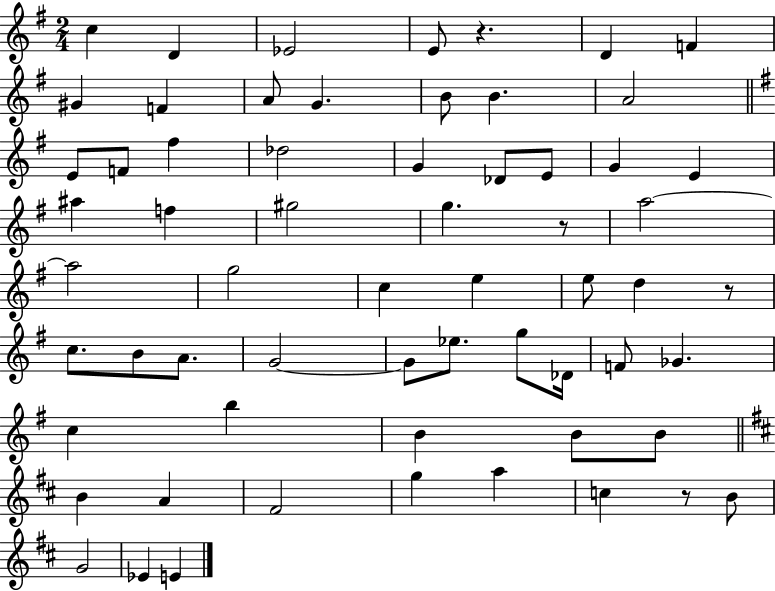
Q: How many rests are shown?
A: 4